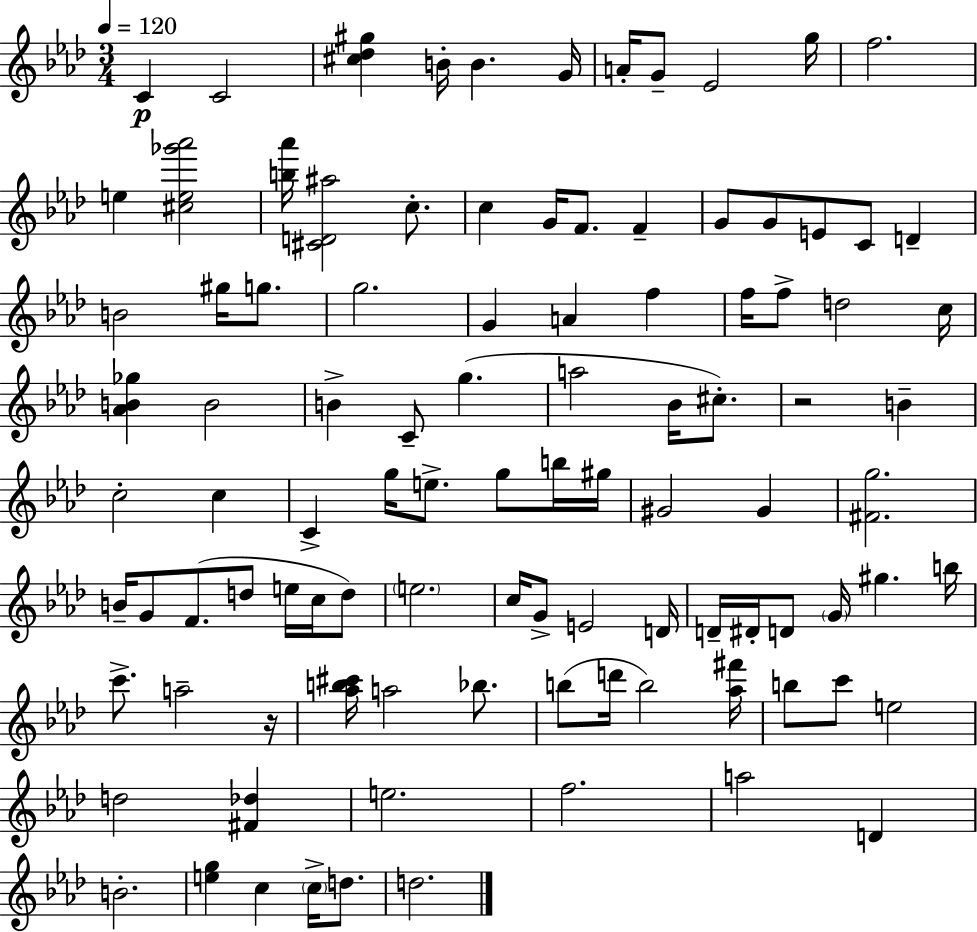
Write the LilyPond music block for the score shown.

{
  \clef treble
  \numericTimeSignature
  \time 3/4
  \key f \minor
  \tempo 4 = 120
  c'4\p c'2 | <cis'' des'' gis''>4 b'16-. b'4. g'16 | a'16-. g'8-- ees'2 g''16 | f''2. | \break e''4 <cis'' e'' ges''' aes'''>2 | <b'' aes'''>16 <cis' d' ais''>2 c''8.-. | c''4 g'16 f'8. f'4-- | g'8 g'8 e'8 c'8 d'4-- | \break b'2 gis''16 g''8. | g''2. | g'4 a'4 f''4 | f''16 f''8-> d''2 c''16 | \break <aes' b' ges''>4 b'2 | b'4-> c'8-- g''4.( | a''2 bes'16 cis''8.-.) | r2 b'4-- | \break c''2-. c''4 | c'4-> g''16 e''8.-> g''8 b''16 gis''16 | gis'2 gis'4 | <fis' g''>2. | \break b'16-- g'8 f'8.( d''8 e''16 c''16 d''8) | \parenthesize e''2. | c''16 g'8-> e'2 d'16 | d'16-- dis'16-. d'8 \parenthesize g'16 gis''4. b''16 | \break c'''8.-> a''2-- r16 | <aes'' b'' cis'''>16 a''2 bes''8. | b''8( d'''16 b''2) <aes'' fis'''>16 | b''8 c'''8 e''2 | \break d''2 <fis' des''>4 | e''2. | f''2. | a''2 d'4 | \break b'2.-. | <e'' g''>4 c''4 \parenthesize c''16-> d''8. | d''2. | \bar "|."
}